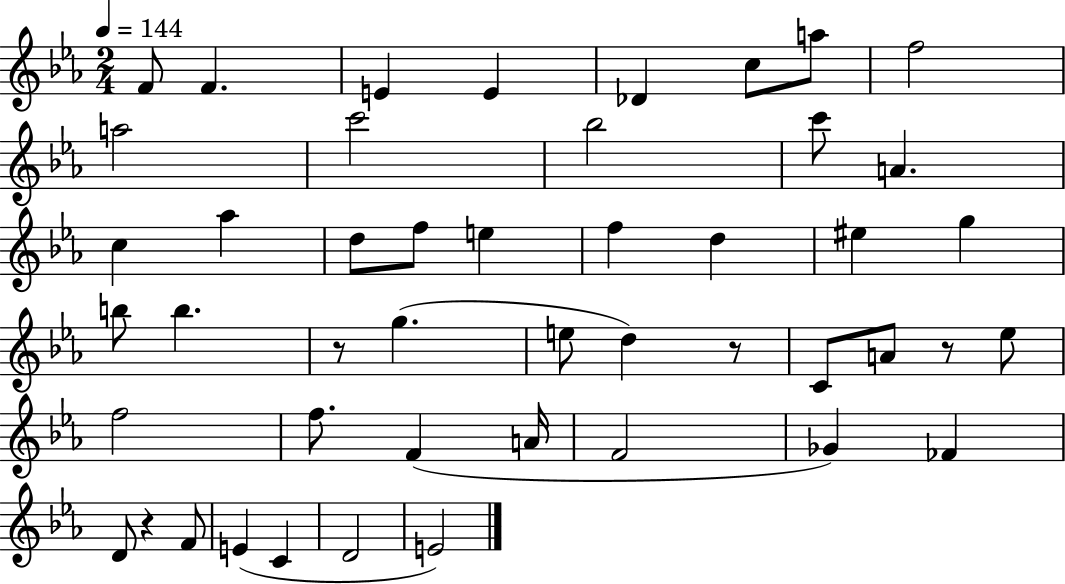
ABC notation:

X:1
T:
M:2/4
L:1/8
Q:1/4=144
K:Eb
F F3 | =E2 =E2 | _D2 c =a | f4 |
=a4 | c'4 | b4 | c' =A3 |
c2 a2 | d f =e2 | f2 d2 | ^e2 g2 |
=b =b3 | z (g3 | =e d2) z | C =A z e |
f4 | f3/2 (F2 =A/2 | F4 | _G2) _F2 |
D z2 F | (=E2 C2 | D4 | =E4) |]